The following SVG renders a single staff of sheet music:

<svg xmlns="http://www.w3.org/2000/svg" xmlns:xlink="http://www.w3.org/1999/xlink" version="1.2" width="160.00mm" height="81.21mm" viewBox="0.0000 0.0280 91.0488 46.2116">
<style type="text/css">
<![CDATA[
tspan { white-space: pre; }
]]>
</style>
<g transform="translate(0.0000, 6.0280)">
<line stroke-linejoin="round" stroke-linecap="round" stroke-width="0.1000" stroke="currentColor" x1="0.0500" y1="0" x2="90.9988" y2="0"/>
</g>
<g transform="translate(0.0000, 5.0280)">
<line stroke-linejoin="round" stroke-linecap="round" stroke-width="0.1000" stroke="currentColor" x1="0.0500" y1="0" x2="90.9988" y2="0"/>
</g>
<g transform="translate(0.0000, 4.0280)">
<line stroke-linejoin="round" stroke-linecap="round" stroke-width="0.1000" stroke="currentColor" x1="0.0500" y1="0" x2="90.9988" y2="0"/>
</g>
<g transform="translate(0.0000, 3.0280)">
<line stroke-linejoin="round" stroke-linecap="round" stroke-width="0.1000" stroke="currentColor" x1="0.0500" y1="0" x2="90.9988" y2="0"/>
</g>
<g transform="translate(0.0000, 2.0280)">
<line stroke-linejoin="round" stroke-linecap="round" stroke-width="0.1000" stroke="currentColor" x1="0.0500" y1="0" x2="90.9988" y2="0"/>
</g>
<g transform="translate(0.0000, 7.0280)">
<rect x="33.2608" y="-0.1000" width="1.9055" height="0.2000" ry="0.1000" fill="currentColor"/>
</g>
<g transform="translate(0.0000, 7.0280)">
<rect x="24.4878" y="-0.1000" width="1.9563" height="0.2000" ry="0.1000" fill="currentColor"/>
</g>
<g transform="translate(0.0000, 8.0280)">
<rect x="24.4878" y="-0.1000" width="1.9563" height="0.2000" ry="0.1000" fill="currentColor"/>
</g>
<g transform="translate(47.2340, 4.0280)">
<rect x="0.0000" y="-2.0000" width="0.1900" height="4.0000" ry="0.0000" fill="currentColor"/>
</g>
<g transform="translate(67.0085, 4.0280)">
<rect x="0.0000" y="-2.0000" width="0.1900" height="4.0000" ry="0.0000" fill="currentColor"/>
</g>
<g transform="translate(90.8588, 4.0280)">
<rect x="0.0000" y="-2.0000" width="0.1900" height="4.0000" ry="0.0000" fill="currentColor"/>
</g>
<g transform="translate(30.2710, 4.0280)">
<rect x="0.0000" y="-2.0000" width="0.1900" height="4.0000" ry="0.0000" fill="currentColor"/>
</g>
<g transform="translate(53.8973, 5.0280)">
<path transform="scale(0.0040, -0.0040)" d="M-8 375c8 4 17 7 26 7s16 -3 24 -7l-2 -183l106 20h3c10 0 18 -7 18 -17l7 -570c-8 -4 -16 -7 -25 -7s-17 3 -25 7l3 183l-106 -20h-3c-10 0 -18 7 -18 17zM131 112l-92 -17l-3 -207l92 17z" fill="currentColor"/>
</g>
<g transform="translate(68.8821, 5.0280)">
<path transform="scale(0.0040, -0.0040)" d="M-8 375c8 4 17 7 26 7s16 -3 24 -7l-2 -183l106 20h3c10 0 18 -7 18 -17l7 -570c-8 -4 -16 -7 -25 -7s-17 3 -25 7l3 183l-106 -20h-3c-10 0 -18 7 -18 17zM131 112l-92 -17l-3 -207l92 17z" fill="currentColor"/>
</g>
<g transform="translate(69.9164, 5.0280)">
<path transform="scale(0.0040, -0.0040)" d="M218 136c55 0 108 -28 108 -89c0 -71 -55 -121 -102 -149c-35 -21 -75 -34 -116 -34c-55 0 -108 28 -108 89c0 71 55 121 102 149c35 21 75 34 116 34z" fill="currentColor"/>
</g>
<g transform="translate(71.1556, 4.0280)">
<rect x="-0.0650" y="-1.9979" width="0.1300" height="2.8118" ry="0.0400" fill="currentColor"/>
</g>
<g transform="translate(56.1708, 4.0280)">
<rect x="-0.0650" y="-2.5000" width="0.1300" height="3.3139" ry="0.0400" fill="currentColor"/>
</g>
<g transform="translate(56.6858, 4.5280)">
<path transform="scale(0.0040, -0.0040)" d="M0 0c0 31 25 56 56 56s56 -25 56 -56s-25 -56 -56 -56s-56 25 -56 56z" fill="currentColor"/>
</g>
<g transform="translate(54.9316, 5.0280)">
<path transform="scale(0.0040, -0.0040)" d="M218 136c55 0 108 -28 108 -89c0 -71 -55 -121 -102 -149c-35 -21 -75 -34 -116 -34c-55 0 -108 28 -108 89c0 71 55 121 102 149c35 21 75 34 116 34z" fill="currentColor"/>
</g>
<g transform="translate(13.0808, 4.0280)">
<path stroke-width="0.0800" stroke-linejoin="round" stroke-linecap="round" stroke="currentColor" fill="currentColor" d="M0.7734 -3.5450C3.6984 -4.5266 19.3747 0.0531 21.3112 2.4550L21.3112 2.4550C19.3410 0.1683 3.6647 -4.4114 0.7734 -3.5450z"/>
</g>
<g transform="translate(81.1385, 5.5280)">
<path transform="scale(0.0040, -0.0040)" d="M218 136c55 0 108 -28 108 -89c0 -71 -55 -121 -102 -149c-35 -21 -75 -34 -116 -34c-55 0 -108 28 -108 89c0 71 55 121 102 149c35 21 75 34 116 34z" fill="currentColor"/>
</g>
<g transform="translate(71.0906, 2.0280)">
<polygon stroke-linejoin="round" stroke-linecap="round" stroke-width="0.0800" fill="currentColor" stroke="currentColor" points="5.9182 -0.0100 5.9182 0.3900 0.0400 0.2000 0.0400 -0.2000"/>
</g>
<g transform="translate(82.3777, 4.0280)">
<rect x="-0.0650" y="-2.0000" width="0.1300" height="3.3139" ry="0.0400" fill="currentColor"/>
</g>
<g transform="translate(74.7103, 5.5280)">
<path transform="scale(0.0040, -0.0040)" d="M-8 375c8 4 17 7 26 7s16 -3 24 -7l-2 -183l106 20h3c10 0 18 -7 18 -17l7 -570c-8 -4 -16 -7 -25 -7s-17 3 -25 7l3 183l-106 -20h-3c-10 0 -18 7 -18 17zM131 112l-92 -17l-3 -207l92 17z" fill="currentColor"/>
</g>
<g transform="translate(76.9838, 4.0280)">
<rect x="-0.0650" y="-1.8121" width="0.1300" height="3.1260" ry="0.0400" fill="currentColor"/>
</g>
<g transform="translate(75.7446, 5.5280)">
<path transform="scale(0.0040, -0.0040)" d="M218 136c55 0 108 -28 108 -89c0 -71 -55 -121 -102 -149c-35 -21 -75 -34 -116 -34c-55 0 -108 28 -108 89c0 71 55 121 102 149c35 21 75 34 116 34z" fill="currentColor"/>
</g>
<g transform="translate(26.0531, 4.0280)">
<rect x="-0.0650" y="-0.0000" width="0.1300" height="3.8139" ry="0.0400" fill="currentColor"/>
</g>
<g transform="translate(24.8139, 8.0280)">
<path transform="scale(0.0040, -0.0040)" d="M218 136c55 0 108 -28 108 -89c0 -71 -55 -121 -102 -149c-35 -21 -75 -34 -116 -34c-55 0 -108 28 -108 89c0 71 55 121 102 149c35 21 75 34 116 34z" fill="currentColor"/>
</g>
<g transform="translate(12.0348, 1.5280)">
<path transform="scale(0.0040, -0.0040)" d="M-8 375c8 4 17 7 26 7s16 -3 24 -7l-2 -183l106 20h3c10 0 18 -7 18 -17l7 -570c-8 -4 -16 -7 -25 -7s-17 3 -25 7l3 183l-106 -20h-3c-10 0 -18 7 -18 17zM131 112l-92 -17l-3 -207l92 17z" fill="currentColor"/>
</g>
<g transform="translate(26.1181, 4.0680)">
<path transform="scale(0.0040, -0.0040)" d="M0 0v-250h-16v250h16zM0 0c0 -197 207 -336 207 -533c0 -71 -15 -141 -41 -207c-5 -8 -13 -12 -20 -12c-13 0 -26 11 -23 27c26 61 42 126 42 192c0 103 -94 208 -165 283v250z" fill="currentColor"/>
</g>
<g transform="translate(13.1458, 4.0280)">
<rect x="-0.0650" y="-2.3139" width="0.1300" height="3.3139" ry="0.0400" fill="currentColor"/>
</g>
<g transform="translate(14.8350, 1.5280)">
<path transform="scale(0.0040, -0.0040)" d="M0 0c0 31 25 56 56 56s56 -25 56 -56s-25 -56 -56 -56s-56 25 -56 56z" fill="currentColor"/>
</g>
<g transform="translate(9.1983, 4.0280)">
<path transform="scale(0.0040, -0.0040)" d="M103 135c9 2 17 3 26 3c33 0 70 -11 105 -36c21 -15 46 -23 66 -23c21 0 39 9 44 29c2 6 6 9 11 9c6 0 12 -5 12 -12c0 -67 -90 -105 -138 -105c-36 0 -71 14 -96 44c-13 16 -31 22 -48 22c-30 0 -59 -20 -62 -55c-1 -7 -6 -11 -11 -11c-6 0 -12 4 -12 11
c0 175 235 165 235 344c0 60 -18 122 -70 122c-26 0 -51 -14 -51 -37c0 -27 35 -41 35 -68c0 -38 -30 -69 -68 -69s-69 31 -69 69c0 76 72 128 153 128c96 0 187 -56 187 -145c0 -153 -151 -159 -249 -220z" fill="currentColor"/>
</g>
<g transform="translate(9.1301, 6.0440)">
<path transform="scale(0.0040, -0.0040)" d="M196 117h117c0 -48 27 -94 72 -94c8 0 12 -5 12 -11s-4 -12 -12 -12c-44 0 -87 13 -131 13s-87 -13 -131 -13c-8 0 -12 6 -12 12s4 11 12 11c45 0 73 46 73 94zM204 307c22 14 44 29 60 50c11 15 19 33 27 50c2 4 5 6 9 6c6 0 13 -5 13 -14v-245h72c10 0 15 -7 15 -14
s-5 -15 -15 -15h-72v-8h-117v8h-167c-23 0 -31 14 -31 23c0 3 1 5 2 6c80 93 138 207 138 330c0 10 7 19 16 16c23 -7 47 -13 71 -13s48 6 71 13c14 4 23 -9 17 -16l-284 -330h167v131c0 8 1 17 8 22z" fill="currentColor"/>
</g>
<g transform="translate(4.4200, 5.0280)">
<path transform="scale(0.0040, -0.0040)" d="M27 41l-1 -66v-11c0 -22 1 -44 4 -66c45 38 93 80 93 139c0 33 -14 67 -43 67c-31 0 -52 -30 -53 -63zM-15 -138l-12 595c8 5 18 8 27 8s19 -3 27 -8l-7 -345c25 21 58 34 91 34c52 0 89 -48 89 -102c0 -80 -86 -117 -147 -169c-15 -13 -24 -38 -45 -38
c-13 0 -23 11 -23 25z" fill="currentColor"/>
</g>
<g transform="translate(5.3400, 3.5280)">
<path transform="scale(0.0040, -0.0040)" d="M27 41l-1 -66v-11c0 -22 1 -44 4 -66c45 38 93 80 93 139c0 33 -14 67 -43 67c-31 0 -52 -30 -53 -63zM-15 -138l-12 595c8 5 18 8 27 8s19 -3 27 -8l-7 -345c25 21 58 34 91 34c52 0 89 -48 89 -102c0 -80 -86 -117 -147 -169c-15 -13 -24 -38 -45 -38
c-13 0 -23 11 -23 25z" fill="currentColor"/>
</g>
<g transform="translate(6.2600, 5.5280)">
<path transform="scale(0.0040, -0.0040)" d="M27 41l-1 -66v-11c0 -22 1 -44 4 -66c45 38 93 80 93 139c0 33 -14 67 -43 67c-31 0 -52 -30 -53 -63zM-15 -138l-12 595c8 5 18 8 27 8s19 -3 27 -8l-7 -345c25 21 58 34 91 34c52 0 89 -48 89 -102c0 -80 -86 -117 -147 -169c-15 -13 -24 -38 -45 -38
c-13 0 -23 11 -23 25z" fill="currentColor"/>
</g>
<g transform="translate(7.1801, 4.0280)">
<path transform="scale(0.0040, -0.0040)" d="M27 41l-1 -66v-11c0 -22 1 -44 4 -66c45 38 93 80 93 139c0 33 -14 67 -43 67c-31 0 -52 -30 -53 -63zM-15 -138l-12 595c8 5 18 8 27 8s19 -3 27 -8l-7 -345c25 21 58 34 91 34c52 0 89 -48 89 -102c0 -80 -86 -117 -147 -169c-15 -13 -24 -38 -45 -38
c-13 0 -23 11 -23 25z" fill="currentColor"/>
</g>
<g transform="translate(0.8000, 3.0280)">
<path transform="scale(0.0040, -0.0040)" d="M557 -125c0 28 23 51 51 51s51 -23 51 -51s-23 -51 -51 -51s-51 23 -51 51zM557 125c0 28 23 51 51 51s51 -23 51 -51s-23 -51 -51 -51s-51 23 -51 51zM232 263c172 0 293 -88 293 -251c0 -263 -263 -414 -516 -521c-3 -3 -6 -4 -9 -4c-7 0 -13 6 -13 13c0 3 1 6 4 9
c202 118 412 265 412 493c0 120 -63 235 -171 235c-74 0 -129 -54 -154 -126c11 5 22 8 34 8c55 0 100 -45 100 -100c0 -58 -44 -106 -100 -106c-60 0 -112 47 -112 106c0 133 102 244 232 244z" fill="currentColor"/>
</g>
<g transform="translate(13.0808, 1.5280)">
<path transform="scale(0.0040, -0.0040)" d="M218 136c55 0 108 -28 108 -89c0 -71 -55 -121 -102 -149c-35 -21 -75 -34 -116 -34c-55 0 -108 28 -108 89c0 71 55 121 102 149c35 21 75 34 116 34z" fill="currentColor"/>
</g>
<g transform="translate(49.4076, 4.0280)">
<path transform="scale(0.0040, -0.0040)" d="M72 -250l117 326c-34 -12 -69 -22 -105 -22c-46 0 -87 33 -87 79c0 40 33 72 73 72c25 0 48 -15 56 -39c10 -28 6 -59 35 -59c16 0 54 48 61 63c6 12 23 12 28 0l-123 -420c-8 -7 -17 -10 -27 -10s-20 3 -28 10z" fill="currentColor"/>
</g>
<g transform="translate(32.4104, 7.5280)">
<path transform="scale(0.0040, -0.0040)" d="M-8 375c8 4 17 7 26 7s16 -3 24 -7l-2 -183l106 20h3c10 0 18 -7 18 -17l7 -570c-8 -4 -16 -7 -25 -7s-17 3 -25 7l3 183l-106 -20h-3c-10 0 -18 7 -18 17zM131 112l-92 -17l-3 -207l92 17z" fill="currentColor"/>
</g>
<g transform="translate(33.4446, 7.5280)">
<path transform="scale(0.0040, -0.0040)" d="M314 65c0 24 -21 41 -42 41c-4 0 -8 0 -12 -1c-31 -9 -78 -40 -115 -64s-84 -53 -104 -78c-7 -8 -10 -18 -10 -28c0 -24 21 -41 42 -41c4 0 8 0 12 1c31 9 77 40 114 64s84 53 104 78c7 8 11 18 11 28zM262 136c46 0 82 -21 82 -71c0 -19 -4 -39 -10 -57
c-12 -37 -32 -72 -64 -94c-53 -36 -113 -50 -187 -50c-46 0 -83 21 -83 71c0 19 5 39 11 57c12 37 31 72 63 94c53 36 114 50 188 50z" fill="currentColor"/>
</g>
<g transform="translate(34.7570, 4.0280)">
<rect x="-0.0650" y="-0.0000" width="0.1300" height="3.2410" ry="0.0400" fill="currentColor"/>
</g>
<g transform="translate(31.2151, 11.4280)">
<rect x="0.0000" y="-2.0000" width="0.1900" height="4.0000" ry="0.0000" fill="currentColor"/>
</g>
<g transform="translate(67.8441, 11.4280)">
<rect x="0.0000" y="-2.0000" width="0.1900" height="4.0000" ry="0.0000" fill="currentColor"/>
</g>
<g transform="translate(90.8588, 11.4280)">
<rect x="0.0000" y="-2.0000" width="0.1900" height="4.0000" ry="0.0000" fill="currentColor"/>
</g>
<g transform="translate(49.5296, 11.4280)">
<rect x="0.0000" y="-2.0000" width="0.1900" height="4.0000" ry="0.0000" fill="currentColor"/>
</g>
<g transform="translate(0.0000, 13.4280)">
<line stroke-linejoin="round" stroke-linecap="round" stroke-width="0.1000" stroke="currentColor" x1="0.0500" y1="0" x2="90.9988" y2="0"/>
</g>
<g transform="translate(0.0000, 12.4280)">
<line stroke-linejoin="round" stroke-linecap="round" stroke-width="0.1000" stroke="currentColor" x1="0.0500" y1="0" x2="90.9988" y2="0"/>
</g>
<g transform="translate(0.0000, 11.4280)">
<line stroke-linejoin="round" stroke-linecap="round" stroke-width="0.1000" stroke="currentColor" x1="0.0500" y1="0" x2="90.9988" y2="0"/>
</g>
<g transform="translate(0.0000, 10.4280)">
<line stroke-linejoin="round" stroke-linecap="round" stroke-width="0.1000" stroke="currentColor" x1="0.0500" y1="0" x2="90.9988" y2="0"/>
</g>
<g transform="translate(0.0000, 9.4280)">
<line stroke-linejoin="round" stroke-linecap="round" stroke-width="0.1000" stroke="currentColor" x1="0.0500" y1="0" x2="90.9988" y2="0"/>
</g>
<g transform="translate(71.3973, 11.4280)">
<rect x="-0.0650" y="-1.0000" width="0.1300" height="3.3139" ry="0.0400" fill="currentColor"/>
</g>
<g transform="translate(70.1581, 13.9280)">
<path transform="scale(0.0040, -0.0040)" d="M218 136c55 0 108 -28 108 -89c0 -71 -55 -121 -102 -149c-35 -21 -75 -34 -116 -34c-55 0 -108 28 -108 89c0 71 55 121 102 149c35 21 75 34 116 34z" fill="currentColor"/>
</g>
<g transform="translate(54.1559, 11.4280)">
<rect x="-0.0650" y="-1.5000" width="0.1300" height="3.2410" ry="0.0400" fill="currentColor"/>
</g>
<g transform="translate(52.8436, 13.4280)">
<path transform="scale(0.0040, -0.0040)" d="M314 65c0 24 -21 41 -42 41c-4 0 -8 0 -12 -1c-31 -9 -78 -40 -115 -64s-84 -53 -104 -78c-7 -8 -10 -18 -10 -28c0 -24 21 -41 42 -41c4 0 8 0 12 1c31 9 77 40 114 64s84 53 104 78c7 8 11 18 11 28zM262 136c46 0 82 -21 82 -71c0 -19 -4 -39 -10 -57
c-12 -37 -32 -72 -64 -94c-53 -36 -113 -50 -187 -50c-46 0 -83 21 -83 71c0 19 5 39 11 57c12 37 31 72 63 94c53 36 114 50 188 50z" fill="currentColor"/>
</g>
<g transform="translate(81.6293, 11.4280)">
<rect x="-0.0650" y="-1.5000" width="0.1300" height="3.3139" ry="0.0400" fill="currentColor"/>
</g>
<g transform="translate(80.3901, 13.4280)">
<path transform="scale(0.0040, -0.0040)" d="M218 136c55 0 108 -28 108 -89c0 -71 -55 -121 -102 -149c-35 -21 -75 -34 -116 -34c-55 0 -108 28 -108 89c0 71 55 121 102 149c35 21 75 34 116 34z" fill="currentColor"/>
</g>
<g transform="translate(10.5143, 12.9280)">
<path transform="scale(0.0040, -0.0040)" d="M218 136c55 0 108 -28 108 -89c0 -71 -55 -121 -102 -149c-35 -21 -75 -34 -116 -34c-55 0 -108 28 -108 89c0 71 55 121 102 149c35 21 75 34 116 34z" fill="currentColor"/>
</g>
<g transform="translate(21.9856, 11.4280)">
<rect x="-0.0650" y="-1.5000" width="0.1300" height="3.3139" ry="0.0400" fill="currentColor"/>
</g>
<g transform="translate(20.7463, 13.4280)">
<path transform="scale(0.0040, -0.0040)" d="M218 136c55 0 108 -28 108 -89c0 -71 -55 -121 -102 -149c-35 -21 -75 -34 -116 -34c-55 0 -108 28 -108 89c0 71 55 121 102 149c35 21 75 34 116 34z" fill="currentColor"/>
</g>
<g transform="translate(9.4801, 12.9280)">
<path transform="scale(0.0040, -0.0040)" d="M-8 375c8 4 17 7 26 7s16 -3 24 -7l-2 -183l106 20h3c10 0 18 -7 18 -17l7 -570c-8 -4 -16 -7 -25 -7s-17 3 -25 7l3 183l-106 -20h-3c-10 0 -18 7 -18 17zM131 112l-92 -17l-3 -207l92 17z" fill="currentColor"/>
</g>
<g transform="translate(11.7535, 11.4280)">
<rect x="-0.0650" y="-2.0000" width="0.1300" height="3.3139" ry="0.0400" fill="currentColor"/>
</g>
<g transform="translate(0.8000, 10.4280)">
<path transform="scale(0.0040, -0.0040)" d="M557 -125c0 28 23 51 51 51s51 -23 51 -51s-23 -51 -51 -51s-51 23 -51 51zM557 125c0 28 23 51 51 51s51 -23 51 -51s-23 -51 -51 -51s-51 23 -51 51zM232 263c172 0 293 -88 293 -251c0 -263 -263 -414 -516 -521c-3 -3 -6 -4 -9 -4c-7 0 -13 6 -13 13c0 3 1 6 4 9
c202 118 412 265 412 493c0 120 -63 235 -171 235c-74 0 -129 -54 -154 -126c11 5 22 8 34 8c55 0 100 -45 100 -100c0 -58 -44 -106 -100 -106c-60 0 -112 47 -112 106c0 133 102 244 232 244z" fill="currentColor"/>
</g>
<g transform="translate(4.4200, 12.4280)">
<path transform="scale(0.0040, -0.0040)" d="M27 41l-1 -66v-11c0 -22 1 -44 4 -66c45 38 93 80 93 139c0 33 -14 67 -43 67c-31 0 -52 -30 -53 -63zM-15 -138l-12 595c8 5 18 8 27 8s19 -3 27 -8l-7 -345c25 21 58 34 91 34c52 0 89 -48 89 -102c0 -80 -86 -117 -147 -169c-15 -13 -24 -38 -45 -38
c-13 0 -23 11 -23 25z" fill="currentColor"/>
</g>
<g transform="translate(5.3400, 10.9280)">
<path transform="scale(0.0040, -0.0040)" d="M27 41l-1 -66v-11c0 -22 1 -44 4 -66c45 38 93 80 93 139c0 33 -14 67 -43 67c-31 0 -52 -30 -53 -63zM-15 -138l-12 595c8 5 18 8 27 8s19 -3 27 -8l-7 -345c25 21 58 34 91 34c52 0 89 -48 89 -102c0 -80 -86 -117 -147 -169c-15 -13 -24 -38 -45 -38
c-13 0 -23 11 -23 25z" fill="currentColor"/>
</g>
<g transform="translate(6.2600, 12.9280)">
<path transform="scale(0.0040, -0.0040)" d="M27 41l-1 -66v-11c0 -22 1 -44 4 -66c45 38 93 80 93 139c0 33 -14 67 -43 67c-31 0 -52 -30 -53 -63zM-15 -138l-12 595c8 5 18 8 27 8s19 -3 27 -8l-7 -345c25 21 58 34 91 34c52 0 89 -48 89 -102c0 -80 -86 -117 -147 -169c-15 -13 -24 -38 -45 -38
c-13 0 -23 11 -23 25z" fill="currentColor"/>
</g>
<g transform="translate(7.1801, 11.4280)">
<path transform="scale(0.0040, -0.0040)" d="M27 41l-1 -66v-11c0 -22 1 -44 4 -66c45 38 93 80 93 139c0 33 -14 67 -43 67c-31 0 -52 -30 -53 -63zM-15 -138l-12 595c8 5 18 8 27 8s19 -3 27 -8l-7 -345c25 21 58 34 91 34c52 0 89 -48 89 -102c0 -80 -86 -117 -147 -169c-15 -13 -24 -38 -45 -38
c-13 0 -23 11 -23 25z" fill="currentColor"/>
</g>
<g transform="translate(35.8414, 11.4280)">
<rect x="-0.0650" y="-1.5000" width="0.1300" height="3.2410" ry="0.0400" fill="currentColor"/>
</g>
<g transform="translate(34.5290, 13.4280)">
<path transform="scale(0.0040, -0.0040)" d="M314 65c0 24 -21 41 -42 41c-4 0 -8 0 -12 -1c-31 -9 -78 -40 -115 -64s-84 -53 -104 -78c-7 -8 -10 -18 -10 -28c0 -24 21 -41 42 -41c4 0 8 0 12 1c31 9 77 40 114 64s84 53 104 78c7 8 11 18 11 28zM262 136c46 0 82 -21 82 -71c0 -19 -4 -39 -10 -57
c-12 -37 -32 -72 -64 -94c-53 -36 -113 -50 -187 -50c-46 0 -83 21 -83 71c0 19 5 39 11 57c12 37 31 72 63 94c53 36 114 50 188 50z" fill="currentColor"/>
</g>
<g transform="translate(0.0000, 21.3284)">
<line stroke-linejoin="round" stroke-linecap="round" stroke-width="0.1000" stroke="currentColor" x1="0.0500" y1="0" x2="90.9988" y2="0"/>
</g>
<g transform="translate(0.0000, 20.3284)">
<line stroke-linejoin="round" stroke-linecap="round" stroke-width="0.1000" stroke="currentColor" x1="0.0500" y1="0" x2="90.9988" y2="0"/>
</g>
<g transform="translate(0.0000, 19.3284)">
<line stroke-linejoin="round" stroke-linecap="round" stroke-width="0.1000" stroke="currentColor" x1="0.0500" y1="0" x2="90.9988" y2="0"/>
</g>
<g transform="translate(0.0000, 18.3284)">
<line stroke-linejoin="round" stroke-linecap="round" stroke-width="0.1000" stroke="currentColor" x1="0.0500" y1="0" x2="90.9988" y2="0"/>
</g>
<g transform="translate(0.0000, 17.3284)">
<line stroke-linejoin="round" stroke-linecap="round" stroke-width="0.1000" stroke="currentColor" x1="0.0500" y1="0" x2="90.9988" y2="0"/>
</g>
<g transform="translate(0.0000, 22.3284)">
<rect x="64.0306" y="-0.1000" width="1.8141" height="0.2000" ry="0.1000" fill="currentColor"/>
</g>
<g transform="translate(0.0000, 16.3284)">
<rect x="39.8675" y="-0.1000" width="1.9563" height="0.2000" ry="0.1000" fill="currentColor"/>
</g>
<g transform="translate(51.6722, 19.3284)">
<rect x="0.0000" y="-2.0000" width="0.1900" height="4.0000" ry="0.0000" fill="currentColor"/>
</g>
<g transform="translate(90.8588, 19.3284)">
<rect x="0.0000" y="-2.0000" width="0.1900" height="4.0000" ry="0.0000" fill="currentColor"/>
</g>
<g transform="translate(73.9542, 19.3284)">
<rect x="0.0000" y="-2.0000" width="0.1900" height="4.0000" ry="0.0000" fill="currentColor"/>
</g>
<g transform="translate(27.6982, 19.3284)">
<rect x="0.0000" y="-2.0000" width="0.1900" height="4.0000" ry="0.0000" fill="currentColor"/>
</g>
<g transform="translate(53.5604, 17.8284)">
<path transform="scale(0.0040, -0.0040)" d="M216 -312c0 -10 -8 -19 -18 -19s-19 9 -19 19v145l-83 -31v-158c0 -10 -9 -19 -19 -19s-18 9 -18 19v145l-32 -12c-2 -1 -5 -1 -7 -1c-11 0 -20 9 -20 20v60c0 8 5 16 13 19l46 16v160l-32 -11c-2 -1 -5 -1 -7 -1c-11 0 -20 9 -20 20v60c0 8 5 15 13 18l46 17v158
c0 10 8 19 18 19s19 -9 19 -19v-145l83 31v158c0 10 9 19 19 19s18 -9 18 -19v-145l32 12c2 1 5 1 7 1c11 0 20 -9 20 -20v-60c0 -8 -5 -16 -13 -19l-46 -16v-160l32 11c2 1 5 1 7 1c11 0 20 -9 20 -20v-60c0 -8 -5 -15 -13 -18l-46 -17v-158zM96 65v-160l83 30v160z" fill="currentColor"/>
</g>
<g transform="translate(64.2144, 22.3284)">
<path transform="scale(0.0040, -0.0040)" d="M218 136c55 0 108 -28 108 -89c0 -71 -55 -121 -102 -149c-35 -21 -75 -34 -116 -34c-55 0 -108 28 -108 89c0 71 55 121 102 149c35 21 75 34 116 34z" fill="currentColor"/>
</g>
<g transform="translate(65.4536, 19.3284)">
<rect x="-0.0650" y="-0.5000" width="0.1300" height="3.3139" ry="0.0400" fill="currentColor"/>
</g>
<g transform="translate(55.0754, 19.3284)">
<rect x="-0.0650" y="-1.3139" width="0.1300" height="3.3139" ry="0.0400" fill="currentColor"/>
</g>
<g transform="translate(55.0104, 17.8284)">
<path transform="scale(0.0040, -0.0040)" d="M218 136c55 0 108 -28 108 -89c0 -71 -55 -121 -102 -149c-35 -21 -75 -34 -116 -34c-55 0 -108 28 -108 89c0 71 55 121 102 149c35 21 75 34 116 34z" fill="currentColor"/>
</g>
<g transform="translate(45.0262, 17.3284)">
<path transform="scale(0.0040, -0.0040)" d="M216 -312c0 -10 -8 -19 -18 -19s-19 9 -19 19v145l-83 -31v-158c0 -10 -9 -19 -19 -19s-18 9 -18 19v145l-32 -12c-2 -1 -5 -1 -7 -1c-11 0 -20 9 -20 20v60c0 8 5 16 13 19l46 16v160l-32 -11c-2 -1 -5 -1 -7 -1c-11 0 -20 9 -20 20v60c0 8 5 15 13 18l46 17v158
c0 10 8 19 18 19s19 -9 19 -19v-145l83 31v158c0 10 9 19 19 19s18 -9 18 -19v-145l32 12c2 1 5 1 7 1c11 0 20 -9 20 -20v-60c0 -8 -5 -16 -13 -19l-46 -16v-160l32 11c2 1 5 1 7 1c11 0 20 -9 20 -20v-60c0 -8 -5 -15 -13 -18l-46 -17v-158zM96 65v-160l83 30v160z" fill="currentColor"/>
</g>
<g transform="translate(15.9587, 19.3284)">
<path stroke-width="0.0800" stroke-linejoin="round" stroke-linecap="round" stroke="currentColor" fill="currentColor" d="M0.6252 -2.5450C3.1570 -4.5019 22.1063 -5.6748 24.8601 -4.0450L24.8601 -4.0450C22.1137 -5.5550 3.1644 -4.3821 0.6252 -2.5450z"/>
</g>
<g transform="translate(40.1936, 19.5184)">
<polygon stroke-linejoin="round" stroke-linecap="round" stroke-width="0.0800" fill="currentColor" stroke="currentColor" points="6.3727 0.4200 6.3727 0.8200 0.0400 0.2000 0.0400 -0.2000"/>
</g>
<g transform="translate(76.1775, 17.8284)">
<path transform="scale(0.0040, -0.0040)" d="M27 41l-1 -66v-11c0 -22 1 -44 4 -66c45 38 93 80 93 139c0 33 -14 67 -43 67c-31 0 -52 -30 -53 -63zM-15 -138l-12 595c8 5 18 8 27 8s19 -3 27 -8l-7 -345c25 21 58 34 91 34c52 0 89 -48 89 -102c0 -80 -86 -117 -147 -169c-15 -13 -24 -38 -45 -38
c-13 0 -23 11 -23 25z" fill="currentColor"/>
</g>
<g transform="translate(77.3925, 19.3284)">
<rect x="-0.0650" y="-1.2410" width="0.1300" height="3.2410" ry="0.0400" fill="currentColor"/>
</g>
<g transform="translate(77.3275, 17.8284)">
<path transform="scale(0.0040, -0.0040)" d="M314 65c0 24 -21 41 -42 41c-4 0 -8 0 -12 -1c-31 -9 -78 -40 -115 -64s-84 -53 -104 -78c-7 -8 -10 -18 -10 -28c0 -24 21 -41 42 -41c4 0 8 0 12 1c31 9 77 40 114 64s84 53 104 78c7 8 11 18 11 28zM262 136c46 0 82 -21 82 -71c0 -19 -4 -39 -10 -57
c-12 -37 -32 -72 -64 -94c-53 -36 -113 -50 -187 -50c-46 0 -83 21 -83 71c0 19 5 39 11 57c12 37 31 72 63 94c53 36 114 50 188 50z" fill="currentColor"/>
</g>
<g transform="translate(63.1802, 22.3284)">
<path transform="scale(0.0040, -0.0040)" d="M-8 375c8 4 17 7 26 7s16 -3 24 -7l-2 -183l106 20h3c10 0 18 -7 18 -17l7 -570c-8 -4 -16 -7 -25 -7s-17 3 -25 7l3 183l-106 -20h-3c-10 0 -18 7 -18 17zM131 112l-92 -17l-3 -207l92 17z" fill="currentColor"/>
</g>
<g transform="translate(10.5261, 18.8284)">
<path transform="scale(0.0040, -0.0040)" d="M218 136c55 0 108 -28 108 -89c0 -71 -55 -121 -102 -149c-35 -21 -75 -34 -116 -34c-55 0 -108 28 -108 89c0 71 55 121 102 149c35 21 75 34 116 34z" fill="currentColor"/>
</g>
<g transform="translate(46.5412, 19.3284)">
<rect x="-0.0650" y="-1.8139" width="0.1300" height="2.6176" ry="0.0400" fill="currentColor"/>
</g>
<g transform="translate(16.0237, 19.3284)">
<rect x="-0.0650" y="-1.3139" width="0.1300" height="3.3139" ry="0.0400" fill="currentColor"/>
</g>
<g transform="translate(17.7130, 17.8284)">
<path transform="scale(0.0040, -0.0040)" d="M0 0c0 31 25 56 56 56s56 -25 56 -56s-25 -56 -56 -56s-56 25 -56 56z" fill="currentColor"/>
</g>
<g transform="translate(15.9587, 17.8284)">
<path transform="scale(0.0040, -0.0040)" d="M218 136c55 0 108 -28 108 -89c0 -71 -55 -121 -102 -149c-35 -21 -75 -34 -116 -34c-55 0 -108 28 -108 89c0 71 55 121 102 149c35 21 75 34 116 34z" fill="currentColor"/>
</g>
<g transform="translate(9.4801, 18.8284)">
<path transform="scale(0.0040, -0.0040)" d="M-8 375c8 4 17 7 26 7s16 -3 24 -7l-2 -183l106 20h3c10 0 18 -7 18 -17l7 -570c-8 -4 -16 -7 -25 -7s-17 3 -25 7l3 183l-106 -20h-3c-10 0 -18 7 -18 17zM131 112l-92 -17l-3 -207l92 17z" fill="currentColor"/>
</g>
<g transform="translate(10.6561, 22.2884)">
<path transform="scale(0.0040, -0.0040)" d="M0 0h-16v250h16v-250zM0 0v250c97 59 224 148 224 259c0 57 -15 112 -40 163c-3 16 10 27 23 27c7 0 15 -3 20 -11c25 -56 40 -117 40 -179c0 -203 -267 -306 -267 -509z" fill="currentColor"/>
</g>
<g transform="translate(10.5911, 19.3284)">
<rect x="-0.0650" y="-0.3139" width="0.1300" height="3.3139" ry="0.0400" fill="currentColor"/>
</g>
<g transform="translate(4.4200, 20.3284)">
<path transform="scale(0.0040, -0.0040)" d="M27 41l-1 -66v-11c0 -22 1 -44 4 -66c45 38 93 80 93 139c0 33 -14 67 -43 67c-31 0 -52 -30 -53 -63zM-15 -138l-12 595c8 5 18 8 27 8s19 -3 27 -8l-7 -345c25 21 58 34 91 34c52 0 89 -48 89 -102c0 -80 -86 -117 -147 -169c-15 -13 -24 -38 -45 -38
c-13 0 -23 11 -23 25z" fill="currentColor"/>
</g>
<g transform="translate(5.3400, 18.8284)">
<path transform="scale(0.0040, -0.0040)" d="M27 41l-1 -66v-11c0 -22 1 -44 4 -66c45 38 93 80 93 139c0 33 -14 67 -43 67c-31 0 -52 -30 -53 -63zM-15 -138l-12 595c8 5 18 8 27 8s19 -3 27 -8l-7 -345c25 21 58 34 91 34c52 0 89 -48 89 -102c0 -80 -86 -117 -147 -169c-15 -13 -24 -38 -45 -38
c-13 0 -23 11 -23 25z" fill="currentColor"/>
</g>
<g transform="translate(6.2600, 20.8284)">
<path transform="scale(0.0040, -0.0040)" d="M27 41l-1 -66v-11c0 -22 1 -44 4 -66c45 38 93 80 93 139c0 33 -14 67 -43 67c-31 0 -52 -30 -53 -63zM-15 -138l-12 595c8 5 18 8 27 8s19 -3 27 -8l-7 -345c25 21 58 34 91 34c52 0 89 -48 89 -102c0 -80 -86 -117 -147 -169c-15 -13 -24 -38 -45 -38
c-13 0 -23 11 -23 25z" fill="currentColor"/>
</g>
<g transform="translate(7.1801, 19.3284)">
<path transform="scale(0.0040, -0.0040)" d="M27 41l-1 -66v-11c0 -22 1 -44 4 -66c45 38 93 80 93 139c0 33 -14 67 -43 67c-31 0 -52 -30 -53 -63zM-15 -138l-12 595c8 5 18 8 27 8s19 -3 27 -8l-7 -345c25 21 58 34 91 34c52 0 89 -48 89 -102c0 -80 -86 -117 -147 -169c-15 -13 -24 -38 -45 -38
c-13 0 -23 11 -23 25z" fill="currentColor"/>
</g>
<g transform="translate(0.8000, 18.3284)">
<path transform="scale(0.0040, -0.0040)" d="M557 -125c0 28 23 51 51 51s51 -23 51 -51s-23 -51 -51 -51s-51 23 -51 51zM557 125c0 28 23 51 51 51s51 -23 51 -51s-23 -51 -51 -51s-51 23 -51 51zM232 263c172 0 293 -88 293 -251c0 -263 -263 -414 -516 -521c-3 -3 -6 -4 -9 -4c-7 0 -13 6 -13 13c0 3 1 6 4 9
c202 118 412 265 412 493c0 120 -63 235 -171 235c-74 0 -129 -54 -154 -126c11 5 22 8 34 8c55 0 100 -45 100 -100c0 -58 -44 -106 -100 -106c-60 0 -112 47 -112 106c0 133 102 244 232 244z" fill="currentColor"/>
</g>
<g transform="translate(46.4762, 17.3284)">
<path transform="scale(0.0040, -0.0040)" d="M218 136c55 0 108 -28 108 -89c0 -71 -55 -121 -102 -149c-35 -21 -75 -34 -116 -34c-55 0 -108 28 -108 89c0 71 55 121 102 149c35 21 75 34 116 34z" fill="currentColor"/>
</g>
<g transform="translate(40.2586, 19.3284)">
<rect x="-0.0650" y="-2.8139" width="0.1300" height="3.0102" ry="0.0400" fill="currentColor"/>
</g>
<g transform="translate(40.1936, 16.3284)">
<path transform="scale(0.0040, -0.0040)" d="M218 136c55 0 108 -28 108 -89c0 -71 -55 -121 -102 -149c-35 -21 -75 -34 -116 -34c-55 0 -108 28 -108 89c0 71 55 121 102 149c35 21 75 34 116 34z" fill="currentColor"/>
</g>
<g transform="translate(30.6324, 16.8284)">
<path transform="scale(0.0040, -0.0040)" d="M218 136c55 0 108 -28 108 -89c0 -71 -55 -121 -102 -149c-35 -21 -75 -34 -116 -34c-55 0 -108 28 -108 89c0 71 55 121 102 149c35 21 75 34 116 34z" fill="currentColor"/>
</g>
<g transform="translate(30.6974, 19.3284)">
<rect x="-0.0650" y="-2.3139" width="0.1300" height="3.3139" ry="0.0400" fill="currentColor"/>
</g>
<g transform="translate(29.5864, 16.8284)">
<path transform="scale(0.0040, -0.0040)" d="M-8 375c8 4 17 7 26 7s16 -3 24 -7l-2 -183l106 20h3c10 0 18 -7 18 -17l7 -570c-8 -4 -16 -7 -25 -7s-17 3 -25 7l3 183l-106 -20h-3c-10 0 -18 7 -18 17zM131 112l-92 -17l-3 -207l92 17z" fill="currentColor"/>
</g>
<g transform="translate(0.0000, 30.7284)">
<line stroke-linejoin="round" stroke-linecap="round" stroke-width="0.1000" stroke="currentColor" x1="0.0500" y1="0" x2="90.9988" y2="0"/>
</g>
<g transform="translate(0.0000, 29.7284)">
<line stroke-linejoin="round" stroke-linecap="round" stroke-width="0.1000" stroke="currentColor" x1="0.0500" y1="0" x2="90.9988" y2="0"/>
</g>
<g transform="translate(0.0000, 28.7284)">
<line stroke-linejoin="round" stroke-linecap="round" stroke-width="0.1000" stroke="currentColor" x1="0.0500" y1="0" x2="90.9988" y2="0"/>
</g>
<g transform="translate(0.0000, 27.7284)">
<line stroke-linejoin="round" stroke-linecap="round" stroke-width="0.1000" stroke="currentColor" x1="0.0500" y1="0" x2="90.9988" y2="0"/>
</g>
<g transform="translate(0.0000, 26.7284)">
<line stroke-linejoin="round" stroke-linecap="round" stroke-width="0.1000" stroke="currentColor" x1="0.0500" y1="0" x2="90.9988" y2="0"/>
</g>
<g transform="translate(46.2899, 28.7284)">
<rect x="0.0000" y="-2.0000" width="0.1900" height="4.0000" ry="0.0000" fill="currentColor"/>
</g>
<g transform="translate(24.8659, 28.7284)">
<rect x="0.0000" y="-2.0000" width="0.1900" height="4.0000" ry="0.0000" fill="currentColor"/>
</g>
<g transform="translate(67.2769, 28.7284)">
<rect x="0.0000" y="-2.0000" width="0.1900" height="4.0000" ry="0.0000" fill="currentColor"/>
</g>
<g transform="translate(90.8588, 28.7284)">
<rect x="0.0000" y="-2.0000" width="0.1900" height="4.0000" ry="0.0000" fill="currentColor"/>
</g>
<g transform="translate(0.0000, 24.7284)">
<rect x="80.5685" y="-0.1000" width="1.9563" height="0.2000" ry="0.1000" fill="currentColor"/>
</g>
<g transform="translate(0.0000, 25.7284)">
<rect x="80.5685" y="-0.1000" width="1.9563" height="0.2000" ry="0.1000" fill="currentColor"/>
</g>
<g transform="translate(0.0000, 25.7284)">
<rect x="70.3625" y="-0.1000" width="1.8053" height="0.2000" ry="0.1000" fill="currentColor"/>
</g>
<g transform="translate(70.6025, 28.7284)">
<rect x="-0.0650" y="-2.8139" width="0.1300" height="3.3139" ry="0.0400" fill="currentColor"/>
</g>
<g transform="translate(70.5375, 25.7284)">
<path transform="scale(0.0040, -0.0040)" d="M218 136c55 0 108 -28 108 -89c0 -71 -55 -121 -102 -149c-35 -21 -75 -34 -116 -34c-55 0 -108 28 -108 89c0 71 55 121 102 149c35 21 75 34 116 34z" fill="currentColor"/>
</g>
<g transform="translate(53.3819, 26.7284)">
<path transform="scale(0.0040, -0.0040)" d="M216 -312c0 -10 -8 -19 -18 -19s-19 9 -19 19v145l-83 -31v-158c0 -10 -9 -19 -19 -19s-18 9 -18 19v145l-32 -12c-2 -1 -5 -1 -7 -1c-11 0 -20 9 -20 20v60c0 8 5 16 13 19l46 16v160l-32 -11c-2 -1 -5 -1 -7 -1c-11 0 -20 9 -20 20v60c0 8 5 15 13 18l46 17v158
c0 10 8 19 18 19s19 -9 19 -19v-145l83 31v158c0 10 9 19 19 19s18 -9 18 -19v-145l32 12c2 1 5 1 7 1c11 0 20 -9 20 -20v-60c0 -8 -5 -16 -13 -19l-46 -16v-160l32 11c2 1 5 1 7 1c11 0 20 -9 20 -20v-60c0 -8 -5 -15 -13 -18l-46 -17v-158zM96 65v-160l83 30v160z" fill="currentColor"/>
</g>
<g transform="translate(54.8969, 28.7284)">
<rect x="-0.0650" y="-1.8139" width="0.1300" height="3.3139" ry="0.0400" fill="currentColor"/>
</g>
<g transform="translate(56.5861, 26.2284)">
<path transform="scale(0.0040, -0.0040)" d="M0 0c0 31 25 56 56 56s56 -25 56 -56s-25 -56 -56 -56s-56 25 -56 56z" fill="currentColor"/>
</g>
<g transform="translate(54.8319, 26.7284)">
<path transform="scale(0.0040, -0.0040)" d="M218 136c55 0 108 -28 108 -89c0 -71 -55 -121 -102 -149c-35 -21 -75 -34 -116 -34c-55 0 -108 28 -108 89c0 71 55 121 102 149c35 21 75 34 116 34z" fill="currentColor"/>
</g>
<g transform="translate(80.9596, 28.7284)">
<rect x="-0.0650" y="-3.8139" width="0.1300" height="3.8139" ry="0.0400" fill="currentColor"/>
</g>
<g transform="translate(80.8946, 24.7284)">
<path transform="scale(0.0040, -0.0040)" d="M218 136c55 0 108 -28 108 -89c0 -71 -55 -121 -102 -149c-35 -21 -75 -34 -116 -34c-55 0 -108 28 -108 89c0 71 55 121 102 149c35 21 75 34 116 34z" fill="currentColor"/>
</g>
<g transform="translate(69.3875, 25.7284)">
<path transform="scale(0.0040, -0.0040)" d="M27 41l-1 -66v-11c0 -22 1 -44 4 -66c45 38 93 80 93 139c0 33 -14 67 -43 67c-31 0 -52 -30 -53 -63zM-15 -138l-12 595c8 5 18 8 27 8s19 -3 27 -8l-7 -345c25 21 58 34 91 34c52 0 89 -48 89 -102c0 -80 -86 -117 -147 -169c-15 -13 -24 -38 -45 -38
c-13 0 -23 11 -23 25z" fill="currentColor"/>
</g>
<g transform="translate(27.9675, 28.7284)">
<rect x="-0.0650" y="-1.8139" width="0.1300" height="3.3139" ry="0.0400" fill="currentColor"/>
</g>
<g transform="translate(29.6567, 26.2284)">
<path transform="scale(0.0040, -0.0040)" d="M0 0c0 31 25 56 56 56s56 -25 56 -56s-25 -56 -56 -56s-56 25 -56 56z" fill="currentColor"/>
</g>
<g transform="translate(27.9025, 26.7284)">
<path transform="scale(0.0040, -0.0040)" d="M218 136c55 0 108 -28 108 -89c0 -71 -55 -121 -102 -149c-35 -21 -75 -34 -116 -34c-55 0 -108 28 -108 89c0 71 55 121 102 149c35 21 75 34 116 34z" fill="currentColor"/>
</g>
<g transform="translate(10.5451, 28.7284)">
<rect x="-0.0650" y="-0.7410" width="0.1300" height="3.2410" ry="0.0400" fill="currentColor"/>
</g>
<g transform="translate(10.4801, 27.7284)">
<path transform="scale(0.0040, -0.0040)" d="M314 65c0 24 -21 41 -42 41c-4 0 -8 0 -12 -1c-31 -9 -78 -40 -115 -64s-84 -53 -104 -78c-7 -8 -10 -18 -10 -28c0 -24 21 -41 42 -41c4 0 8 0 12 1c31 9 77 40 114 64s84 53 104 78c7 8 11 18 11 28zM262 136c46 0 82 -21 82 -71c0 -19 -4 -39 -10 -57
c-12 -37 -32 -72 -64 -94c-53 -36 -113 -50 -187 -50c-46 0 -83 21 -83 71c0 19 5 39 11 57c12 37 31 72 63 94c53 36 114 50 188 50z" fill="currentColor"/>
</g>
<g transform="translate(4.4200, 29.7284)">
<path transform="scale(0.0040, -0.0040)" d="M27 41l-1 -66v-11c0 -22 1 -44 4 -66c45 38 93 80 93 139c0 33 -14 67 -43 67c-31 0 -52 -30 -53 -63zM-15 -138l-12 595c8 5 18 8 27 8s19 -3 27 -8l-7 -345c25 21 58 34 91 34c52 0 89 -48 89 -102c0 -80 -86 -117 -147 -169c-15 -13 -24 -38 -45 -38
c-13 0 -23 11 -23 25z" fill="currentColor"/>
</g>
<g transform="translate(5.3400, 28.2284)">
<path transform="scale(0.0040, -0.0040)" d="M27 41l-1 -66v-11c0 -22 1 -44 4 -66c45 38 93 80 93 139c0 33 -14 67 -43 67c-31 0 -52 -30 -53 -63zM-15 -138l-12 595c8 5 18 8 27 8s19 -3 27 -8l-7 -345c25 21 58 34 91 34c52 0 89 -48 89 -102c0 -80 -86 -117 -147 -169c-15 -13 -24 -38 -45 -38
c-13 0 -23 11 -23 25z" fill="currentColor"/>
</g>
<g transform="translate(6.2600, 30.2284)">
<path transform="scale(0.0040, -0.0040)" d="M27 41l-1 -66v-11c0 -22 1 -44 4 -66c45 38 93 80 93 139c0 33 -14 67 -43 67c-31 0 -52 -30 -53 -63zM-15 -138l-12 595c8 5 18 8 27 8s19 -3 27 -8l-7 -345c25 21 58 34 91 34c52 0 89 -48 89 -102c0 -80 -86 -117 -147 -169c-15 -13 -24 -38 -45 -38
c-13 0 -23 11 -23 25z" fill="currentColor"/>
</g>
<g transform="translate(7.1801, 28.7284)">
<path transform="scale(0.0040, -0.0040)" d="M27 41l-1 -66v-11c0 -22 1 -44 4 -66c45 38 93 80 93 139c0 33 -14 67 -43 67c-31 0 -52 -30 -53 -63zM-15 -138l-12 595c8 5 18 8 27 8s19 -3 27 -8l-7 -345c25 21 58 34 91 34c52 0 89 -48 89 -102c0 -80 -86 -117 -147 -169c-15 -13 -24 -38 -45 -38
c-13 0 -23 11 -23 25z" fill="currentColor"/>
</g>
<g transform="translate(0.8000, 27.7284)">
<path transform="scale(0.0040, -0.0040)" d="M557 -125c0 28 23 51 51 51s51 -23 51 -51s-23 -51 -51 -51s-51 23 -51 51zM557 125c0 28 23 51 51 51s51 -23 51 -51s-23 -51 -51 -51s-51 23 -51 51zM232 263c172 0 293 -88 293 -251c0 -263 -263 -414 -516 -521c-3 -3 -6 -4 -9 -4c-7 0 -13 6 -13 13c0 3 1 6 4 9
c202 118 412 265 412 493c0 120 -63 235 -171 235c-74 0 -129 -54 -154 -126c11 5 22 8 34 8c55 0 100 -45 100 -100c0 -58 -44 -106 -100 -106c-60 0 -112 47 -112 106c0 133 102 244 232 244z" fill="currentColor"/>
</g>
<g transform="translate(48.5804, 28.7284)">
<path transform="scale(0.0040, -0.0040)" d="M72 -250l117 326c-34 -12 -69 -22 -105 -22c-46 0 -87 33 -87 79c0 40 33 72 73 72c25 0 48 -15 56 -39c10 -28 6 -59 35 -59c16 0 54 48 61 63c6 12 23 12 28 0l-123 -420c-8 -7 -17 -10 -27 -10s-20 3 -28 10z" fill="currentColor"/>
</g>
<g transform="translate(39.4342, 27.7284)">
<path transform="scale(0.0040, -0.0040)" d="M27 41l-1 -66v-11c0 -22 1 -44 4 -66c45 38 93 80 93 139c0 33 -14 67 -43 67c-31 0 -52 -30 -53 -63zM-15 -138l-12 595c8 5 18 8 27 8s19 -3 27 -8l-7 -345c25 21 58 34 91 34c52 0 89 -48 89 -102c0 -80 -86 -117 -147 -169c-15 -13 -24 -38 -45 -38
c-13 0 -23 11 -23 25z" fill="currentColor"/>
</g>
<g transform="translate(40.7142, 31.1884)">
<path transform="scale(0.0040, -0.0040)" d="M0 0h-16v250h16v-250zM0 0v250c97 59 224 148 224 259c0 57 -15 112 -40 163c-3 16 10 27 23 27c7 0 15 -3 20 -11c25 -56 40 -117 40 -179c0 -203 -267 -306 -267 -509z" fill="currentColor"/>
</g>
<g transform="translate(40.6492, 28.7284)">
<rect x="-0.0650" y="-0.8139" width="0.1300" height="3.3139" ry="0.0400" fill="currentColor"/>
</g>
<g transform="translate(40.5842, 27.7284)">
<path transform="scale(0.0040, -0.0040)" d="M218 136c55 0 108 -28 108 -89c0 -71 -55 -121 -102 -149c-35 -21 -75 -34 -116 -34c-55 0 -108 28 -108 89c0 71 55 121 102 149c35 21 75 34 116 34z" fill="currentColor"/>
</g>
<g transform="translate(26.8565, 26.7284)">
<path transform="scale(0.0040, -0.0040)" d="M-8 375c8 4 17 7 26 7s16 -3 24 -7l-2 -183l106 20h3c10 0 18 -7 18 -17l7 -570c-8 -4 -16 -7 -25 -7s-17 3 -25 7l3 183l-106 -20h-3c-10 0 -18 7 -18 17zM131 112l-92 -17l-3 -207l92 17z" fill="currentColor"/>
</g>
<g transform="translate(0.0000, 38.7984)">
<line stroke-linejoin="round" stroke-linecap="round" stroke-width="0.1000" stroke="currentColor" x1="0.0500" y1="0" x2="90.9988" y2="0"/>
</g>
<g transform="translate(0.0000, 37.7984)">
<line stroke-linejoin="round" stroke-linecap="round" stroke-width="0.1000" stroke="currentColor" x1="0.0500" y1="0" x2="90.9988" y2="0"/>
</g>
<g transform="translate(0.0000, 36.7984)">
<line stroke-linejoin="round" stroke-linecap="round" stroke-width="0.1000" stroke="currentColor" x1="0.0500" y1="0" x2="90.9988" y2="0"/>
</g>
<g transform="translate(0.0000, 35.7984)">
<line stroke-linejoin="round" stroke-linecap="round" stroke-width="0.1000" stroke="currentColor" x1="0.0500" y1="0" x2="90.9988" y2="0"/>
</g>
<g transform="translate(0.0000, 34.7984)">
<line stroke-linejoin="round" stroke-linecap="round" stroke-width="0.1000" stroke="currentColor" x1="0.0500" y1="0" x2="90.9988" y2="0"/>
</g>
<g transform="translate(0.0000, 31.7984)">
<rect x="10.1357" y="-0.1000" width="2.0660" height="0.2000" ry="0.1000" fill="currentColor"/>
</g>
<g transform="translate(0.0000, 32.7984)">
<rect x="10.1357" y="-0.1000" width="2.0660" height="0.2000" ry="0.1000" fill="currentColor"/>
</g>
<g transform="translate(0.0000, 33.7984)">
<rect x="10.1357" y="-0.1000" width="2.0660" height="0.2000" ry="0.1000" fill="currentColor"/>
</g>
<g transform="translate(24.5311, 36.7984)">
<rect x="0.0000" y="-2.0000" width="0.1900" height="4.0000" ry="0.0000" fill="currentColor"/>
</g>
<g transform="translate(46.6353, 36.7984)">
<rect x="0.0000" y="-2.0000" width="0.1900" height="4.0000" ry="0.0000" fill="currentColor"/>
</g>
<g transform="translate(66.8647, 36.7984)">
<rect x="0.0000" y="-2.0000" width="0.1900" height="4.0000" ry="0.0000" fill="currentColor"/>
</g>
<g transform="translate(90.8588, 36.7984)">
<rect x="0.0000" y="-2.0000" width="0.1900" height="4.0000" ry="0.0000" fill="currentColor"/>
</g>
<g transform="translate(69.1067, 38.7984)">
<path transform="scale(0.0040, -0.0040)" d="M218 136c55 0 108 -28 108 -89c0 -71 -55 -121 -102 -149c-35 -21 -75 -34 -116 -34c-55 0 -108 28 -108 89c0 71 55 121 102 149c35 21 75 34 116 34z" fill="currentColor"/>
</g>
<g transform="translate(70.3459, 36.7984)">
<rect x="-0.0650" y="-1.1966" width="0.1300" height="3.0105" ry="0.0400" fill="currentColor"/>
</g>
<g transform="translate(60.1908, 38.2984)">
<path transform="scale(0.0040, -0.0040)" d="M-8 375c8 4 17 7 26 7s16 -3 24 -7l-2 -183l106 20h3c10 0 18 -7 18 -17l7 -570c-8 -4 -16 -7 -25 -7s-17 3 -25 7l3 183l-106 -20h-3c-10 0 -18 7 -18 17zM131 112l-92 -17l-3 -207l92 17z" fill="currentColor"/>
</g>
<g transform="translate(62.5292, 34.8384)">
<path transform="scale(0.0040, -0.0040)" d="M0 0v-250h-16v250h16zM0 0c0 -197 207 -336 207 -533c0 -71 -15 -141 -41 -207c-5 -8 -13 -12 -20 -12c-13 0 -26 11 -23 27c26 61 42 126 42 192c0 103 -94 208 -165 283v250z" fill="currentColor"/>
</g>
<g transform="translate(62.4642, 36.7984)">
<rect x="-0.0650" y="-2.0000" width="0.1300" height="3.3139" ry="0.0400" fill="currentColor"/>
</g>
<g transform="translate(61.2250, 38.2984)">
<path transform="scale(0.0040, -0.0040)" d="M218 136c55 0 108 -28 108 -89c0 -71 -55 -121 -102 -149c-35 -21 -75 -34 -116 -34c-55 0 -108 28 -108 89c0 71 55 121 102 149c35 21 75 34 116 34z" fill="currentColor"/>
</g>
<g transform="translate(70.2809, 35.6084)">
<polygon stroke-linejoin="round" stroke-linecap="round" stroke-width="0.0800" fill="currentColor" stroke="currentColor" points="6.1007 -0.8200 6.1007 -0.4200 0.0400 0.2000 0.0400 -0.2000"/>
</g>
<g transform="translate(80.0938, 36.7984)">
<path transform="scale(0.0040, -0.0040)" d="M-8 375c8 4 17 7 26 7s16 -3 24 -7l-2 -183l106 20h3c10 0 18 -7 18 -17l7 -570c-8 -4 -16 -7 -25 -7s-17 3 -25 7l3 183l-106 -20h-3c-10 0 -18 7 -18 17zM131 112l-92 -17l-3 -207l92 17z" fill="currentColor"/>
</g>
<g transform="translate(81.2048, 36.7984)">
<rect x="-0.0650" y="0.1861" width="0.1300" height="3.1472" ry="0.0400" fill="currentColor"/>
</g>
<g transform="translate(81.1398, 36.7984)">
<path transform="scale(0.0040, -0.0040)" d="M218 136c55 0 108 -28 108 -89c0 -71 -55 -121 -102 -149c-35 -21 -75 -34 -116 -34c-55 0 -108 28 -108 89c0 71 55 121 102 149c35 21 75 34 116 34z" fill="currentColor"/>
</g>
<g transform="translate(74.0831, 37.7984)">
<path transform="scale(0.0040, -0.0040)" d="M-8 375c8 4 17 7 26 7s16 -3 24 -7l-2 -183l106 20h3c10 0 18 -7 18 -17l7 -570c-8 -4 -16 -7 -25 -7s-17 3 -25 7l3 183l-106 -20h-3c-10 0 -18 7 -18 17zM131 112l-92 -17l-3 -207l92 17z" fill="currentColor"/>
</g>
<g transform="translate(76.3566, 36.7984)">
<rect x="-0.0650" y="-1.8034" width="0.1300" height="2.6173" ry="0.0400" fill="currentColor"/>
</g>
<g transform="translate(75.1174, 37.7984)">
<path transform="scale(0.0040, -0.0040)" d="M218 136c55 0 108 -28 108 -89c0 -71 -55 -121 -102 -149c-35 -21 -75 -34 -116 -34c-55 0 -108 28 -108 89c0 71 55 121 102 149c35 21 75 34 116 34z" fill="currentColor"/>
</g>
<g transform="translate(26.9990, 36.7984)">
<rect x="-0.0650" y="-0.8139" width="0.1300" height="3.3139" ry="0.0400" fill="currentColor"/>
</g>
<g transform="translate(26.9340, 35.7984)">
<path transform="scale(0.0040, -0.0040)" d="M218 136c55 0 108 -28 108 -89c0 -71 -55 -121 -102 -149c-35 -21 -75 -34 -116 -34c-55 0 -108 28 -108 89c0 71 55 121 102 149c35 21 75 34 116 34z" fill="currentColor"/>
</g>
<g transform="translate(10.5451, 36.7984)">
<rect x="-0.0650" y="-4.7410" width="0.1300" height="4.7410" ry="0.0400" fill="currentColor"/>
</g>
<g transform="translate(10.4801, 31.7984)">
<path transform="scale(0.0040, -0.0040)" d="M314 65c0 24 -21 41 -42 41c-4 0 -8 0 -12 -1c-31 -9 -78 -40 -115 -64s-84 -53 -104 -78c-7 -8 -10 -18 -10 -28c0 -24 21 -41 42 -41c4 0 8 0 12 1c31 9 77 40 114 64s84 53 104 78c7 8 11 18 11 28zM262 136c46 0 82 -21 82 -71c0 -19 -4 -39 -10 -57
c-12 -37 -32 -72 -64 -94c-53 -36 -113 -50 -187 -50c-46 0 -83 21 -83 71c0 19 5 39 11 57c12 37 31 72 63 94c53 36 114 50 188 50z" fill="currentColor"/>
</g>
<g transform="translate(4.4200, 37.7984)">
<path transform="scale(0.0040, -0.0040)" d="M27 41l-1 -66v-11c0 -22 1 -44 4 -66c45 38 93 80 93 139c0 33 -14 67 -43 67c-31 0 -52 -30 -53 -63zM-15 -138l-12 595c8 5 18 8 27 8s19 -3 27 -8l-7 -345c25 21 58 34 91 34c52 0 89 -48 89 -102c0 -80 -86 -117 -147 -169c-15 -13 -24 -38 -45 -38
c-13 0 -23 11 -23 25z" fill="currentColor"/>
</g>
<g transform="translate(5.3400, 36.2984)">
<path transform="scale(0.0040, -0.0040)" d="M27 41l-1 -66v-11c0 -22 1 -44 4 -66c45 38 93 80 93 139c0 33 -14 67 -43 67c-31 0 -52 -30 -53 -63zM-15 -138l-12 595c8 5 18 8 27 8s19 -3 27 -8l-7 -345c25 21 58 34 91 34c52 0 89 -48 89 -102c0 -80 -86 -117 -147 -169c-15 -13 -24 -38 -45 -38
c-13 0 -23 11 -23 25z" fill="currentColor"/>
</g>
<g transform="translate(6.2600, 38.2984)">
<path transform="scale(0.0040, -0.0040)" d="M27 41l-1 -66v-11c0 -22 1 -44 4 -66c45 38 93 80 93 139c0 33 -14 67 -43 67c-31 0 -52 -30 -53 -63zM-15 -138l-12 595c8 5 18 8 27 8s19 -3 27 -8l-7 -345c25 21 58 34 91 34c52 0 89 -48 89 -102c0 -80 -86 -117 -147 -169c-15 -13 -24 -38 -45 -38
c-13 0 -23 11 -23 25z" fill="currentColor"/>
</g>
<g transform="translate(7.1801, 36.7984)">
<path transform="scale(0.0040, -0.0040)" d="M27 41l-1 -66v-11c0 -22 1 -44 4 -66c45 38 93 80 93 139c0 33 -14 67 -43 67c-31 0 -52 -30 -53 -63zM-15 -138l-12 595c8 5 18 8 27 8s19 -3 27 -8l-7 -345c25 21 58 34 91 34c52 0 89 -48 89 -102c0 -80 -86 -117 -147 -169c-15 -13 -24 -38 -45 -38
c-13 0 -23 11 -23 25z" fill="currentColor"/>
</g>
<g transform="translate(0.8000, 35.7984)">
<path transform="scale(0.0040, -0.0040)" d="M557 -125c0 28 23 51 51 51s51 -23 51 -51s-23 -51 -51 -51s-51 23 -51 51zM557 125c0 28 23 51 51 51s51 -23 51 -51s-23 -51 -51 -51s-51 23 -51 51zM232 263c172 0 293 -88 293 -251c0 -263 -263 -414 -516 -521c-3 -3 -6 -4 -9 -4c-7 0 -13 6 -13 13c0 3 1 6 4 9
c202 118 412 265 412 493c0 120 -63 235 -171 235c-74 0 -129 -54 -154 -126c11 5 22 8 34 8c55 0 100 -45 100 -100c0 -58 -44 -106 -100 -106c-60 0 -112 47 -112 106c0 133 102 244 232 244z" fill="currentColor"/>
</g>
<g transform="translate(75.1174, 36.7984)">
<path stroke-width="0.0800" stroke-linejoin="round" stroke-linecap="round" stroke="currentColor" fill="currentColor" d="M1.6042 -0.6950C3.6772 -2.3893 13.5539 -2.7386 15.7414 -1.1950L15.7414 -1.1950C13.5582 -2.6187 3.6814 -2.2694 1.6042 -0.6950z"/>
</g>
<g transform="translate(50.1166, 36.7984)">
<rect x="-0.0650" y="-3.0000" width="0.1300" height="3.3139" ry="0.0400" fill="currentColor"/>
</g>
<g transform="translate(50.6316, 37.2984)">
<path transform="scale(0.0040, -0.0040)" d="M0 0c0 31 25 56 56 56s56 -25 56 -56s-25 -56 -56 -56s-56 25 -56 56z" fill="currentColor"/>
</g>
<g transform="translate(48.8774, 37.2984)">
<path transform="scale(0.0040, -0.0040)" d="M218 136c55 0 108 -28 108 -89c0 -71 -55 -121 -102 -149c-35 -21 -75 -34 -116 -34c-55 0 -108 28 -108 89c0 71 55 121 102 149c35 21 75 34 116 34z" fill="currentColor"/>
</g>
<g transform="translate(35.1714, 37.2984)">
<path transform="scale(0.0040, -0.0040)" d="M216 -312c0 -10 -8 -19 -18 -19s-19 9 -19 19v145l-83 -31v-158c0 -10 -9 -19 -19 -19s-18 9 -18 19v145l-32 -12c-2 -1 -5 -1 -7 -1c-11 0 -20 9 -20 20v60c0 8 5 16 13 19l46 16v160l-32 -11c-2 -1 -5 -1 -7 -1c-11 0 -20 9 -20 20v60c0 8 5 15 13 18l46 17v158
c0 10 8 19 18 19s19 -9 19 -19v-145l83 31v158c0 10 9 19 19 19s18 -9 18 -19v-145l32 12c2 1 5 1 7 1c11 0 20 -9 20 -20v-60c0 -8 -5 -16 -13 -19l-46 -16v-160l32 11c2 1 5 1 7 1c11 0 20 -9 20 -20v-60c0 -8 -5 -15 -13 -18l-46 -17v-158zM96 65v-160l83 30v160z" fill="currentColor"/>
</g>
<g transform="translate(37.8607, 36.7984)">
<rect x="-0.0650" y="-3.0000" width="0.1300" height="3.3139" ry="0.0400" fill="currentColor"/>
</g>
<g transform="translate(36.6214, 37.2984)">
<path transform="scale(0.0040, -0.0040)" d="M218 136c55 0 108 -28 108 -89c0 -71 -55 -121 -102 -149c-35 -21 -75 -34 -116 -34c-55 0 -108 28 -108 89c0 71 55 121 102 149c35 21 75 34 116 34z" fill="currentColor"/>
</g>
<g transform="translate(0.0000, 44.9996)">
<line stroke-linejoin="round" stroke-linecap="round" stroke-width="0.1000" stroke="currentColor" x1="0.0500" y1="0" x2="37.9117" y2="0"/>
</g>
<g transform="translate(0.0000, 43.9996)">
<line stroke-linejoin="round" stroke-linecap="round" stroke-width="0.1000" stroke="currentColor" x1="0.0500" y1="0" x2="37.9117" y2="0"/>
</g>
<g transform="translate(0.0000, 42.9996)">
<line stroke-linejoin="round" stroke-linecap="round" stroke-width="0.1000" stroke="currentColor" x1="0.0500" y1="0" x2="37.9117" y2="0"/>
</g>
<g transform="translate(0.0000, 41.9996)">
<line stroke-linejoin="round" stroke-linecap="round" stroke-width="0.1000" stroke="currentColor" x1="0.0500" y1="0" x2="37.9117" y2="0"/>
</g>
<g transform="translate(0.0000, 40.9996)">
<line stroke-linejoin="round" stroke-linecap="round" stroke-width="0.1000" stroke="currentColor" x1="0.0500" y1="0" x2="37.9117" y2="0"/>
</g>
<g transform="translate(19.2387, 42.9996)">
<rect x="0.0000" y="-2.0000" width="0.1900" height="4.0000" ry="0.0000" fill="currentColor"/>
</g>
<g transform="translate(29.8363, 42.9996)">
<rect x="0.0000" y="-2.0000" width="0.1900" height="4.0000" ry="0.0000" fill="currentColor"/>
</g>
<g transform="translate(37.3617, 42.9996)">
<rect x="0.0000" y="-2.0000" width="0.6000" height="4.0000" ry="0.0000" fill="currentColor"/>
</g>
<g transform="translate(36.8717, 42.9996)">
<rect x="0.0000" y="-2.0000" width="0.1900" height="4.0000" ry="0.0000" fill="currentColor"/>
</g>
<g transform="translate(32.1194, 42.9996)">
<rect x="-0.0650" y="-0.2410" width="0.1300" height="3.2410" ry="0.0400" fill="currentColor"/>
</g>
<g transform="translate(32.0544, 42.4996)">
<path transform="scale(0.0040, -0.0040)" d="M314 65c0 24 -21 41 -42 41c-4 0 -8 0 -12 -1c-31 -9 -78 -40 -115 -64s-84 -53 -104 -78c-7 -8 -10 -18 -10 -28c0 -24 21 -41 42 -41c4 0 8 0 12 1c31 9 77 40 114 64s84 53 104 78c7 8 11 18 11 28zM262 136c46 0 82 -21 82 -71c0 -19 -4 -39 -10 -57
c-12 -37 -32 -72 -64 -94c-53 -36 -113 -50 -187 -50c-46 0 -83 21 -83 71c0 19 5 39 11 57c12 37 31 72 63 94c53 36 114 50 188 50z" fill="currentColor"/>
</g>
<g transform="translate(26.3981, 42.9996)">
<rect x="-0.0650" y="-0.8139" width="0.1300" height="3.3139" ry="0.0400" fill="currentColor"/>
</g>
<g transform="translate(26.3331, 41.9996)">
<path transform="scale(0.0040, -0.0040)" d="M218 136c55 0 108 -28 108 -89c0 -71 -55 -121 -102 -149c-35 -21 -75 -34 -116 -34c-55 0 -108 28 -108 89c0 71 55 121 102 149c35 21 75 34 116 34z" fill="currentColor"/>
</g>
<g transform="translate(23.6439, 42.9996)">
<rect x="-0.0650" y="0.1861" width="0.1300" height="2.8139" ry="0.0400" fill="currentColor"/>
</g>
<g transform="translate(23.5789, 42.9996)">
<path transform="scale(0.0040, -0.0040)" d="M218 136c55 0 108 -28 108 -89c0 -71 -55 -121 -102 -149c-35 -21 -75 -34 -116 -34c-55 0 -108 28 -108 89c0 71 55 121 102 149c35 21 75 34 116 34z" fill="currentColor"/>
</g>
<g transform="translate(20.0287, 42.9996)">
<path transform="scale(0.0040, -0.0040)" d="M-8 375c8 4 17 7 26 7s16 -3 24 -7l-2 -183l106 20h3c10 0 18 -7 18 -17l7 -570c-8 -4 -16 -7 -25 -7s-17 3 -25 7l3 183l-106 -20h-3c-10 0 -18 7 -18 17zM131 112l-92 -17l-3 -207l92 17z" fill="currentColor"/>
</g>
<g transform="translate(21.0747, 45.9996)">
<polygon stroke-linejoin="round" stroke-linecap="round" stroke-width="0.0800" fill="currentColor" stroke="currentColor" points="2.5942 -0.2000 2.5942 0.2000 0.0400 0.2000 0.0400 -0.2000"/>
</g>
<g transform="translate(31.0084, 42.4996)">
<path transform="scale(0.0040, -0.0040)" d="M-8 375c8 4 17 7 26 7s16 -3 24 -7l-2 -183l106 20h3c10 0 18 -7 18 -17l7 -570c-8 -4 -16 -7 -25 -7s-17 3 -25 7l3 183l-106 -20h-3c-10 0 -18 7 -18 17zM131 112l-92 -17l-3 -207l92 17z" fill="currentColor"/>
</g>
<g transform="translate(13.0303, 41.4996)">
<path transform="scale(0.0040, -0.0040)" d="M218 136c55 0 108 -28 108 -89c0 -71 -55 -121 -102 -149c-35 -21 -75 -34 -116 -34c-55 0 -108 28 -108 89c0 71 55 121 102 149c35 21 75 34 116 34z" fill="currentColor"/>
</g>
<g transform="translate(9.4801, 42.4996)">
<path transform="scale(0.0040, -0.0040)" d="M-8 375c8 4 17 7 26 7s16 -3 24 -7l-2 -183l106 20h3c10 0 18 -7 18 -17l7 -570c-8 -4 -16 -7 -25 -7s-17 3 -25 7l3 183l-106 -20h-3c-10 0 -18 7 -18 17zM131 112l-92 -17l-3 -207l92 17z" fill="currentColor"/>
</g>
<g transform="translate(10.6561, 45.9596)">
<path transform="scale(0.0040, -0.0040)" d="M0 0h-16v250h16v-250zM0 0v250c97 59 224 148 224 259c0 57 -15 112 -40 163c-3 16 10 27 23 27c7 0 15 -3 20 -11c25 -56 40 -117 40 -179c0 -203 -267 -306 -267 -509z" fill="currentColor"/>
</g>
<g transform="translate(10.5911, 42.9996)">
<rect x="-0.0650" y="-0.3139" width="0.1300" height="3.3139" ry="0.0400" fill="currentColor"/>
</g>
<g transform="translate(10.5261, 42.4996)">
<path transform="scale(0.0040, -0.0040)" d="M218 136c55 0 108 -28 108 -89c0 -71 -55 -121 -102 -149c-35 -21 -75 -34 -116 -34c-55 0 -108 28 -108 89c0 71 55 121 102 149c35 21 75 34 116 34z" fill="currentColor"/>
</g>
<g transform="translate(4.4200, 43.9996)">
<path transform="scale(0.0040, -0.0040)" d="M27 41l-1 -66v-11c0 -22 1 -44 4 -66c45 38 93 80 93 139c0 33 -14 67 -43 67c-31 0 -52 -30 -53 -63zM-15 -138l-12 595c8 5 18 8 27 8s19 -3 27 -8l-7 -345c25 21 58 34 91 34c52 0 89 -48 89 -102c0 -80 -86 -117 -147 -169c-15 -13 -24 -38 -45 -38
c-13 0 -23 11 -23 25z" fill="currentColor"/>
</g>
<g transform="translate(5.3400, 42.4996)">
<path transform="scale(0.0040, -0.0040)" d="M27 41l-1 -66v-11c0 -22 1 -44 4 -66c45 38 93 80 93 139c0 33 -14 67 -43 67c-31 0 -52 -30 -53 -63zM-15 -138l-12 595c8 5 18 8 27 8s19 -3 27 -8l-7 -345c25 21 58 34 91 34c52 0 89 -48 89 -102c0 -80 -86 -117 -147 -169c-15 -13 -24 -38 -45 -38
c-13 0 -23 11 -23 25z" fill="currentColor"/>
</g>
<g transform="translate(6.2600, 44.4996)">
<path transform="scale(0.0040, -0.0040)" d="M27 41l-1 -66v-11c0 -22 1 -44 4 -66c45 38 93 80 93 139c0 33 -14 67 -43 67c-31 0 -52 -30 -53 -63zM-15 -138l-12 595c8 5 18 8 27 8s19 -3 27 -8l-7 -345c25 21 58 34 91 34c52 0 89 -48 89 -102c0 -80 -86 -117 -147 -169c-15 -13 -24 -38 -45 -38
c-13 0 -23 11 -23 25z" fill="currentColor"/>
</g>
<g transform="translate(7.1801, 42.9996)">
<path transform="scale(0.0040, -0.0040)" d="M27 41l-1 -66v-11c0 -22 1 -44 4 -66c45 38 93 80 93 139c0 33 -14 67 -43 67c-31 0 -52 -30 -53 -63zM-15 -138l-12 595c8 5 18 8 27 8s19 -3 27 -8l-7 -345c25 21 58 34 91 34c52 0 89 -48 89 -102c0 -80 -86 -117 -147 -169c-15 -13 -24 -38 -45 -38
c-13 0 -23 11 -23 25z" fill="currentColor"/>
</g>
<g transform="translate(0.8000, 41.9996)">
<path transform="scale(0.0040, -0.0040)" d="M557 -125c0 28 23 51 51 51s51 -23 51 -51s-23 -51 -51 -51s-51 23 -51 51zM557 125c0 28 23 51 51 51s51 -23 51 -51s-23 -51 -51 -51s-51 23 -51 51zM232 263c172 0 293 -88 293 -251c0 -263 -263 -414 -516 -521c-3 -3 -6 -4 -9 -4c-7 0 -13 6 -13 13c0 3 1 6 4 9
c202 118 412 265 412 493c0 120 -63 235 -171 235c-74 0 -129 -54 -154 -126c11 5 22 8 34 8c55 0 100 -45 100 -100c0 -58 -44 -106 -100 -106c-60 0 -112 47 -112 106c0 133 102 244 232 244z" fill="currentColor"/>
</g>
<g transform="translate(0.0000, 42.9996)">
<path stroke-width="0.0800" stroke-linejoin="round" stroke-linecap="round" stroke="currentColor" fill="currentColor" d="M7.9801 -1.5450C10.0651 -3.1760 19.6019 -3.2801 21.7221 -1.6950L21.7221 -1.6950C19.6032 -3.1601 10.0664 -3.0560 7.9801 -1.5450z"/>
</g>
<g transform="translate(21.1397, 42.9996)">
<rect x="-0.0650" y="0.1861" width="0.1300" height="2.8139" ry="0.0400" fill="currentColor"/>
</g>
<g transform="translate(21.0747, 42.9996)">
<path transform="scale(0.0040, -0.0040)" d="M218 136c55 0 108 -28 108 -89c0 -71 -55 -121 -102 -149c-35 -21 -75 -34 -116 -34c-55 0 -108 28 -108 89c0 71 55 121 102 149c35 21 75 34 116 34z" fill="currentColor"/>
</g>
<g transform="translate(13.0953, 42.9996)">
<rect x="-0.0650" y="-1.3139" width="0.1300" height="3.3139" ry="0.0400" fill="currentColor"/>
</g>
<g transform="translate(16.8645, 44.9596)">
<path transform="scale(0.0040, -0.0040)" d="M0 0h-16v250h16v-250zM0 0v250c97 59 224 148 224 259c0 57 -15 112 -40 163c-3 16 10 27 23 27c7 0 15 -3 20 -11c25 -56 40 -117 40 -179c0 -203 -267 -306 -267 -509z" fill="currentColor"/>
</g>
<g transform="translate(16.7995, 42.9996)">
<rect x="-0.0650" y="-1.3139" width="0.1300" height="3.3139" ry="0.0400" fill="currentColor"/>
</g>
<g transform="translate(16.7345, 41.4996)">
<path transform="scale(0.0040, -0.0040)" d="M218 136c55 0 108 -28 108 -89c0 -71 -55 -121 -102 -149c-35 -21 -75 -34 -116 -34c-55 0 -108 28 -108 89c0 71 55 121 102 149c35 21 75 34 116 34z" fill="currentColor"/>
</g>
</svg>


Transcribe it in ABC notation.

X:1
T:
M:2/4
L:1/8
K:Ab clef=bass
(=B,3 C,, | =D,,4) | z =B,,3 | =B,, =A,, =A,,2 |
=A,,2 G,,2 | G,,4 | G,,4 | F,,2 G,,2 |
=E, (G,3 | =B,2 C) ^A, | ^G,2 =E,,2 | _G,4 |
F,4 | =A,3 _F, | z ^A,3 | _C2 E2 |
G4 | F,2 ^C,2 | C,3 =A,, | G,, (=B,, =D,2 |
=E, G,2 G, | =D,) =D, F,2 | =E,4 |]